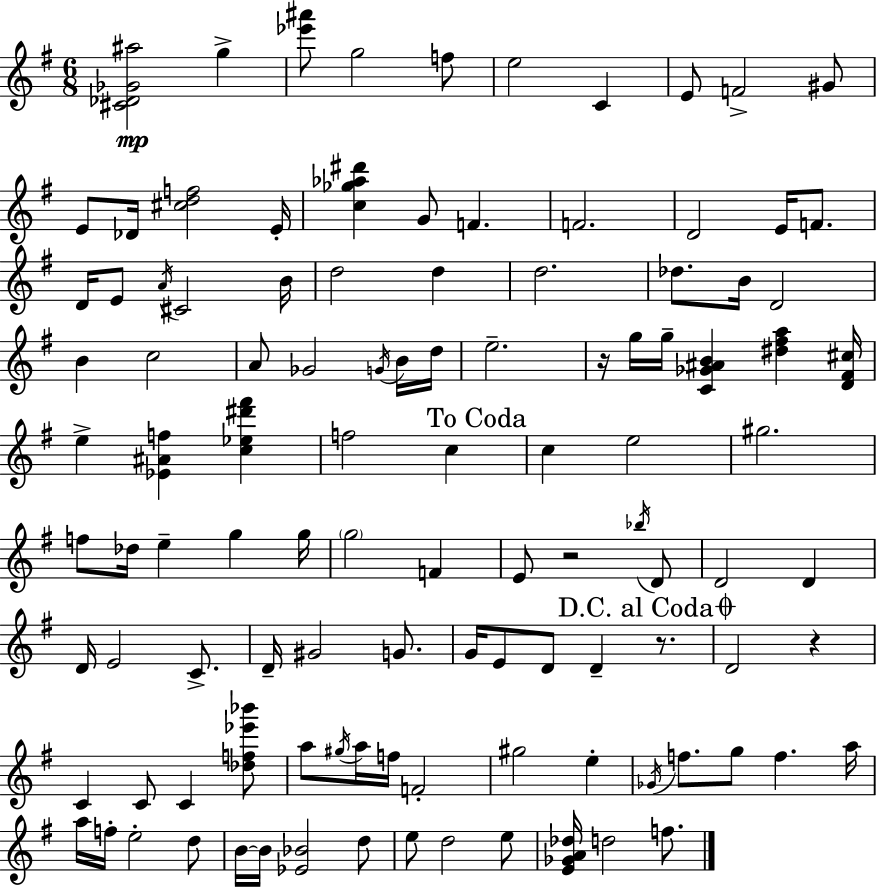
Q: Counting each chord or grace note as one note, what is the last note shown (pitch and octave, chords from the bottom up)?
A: F5